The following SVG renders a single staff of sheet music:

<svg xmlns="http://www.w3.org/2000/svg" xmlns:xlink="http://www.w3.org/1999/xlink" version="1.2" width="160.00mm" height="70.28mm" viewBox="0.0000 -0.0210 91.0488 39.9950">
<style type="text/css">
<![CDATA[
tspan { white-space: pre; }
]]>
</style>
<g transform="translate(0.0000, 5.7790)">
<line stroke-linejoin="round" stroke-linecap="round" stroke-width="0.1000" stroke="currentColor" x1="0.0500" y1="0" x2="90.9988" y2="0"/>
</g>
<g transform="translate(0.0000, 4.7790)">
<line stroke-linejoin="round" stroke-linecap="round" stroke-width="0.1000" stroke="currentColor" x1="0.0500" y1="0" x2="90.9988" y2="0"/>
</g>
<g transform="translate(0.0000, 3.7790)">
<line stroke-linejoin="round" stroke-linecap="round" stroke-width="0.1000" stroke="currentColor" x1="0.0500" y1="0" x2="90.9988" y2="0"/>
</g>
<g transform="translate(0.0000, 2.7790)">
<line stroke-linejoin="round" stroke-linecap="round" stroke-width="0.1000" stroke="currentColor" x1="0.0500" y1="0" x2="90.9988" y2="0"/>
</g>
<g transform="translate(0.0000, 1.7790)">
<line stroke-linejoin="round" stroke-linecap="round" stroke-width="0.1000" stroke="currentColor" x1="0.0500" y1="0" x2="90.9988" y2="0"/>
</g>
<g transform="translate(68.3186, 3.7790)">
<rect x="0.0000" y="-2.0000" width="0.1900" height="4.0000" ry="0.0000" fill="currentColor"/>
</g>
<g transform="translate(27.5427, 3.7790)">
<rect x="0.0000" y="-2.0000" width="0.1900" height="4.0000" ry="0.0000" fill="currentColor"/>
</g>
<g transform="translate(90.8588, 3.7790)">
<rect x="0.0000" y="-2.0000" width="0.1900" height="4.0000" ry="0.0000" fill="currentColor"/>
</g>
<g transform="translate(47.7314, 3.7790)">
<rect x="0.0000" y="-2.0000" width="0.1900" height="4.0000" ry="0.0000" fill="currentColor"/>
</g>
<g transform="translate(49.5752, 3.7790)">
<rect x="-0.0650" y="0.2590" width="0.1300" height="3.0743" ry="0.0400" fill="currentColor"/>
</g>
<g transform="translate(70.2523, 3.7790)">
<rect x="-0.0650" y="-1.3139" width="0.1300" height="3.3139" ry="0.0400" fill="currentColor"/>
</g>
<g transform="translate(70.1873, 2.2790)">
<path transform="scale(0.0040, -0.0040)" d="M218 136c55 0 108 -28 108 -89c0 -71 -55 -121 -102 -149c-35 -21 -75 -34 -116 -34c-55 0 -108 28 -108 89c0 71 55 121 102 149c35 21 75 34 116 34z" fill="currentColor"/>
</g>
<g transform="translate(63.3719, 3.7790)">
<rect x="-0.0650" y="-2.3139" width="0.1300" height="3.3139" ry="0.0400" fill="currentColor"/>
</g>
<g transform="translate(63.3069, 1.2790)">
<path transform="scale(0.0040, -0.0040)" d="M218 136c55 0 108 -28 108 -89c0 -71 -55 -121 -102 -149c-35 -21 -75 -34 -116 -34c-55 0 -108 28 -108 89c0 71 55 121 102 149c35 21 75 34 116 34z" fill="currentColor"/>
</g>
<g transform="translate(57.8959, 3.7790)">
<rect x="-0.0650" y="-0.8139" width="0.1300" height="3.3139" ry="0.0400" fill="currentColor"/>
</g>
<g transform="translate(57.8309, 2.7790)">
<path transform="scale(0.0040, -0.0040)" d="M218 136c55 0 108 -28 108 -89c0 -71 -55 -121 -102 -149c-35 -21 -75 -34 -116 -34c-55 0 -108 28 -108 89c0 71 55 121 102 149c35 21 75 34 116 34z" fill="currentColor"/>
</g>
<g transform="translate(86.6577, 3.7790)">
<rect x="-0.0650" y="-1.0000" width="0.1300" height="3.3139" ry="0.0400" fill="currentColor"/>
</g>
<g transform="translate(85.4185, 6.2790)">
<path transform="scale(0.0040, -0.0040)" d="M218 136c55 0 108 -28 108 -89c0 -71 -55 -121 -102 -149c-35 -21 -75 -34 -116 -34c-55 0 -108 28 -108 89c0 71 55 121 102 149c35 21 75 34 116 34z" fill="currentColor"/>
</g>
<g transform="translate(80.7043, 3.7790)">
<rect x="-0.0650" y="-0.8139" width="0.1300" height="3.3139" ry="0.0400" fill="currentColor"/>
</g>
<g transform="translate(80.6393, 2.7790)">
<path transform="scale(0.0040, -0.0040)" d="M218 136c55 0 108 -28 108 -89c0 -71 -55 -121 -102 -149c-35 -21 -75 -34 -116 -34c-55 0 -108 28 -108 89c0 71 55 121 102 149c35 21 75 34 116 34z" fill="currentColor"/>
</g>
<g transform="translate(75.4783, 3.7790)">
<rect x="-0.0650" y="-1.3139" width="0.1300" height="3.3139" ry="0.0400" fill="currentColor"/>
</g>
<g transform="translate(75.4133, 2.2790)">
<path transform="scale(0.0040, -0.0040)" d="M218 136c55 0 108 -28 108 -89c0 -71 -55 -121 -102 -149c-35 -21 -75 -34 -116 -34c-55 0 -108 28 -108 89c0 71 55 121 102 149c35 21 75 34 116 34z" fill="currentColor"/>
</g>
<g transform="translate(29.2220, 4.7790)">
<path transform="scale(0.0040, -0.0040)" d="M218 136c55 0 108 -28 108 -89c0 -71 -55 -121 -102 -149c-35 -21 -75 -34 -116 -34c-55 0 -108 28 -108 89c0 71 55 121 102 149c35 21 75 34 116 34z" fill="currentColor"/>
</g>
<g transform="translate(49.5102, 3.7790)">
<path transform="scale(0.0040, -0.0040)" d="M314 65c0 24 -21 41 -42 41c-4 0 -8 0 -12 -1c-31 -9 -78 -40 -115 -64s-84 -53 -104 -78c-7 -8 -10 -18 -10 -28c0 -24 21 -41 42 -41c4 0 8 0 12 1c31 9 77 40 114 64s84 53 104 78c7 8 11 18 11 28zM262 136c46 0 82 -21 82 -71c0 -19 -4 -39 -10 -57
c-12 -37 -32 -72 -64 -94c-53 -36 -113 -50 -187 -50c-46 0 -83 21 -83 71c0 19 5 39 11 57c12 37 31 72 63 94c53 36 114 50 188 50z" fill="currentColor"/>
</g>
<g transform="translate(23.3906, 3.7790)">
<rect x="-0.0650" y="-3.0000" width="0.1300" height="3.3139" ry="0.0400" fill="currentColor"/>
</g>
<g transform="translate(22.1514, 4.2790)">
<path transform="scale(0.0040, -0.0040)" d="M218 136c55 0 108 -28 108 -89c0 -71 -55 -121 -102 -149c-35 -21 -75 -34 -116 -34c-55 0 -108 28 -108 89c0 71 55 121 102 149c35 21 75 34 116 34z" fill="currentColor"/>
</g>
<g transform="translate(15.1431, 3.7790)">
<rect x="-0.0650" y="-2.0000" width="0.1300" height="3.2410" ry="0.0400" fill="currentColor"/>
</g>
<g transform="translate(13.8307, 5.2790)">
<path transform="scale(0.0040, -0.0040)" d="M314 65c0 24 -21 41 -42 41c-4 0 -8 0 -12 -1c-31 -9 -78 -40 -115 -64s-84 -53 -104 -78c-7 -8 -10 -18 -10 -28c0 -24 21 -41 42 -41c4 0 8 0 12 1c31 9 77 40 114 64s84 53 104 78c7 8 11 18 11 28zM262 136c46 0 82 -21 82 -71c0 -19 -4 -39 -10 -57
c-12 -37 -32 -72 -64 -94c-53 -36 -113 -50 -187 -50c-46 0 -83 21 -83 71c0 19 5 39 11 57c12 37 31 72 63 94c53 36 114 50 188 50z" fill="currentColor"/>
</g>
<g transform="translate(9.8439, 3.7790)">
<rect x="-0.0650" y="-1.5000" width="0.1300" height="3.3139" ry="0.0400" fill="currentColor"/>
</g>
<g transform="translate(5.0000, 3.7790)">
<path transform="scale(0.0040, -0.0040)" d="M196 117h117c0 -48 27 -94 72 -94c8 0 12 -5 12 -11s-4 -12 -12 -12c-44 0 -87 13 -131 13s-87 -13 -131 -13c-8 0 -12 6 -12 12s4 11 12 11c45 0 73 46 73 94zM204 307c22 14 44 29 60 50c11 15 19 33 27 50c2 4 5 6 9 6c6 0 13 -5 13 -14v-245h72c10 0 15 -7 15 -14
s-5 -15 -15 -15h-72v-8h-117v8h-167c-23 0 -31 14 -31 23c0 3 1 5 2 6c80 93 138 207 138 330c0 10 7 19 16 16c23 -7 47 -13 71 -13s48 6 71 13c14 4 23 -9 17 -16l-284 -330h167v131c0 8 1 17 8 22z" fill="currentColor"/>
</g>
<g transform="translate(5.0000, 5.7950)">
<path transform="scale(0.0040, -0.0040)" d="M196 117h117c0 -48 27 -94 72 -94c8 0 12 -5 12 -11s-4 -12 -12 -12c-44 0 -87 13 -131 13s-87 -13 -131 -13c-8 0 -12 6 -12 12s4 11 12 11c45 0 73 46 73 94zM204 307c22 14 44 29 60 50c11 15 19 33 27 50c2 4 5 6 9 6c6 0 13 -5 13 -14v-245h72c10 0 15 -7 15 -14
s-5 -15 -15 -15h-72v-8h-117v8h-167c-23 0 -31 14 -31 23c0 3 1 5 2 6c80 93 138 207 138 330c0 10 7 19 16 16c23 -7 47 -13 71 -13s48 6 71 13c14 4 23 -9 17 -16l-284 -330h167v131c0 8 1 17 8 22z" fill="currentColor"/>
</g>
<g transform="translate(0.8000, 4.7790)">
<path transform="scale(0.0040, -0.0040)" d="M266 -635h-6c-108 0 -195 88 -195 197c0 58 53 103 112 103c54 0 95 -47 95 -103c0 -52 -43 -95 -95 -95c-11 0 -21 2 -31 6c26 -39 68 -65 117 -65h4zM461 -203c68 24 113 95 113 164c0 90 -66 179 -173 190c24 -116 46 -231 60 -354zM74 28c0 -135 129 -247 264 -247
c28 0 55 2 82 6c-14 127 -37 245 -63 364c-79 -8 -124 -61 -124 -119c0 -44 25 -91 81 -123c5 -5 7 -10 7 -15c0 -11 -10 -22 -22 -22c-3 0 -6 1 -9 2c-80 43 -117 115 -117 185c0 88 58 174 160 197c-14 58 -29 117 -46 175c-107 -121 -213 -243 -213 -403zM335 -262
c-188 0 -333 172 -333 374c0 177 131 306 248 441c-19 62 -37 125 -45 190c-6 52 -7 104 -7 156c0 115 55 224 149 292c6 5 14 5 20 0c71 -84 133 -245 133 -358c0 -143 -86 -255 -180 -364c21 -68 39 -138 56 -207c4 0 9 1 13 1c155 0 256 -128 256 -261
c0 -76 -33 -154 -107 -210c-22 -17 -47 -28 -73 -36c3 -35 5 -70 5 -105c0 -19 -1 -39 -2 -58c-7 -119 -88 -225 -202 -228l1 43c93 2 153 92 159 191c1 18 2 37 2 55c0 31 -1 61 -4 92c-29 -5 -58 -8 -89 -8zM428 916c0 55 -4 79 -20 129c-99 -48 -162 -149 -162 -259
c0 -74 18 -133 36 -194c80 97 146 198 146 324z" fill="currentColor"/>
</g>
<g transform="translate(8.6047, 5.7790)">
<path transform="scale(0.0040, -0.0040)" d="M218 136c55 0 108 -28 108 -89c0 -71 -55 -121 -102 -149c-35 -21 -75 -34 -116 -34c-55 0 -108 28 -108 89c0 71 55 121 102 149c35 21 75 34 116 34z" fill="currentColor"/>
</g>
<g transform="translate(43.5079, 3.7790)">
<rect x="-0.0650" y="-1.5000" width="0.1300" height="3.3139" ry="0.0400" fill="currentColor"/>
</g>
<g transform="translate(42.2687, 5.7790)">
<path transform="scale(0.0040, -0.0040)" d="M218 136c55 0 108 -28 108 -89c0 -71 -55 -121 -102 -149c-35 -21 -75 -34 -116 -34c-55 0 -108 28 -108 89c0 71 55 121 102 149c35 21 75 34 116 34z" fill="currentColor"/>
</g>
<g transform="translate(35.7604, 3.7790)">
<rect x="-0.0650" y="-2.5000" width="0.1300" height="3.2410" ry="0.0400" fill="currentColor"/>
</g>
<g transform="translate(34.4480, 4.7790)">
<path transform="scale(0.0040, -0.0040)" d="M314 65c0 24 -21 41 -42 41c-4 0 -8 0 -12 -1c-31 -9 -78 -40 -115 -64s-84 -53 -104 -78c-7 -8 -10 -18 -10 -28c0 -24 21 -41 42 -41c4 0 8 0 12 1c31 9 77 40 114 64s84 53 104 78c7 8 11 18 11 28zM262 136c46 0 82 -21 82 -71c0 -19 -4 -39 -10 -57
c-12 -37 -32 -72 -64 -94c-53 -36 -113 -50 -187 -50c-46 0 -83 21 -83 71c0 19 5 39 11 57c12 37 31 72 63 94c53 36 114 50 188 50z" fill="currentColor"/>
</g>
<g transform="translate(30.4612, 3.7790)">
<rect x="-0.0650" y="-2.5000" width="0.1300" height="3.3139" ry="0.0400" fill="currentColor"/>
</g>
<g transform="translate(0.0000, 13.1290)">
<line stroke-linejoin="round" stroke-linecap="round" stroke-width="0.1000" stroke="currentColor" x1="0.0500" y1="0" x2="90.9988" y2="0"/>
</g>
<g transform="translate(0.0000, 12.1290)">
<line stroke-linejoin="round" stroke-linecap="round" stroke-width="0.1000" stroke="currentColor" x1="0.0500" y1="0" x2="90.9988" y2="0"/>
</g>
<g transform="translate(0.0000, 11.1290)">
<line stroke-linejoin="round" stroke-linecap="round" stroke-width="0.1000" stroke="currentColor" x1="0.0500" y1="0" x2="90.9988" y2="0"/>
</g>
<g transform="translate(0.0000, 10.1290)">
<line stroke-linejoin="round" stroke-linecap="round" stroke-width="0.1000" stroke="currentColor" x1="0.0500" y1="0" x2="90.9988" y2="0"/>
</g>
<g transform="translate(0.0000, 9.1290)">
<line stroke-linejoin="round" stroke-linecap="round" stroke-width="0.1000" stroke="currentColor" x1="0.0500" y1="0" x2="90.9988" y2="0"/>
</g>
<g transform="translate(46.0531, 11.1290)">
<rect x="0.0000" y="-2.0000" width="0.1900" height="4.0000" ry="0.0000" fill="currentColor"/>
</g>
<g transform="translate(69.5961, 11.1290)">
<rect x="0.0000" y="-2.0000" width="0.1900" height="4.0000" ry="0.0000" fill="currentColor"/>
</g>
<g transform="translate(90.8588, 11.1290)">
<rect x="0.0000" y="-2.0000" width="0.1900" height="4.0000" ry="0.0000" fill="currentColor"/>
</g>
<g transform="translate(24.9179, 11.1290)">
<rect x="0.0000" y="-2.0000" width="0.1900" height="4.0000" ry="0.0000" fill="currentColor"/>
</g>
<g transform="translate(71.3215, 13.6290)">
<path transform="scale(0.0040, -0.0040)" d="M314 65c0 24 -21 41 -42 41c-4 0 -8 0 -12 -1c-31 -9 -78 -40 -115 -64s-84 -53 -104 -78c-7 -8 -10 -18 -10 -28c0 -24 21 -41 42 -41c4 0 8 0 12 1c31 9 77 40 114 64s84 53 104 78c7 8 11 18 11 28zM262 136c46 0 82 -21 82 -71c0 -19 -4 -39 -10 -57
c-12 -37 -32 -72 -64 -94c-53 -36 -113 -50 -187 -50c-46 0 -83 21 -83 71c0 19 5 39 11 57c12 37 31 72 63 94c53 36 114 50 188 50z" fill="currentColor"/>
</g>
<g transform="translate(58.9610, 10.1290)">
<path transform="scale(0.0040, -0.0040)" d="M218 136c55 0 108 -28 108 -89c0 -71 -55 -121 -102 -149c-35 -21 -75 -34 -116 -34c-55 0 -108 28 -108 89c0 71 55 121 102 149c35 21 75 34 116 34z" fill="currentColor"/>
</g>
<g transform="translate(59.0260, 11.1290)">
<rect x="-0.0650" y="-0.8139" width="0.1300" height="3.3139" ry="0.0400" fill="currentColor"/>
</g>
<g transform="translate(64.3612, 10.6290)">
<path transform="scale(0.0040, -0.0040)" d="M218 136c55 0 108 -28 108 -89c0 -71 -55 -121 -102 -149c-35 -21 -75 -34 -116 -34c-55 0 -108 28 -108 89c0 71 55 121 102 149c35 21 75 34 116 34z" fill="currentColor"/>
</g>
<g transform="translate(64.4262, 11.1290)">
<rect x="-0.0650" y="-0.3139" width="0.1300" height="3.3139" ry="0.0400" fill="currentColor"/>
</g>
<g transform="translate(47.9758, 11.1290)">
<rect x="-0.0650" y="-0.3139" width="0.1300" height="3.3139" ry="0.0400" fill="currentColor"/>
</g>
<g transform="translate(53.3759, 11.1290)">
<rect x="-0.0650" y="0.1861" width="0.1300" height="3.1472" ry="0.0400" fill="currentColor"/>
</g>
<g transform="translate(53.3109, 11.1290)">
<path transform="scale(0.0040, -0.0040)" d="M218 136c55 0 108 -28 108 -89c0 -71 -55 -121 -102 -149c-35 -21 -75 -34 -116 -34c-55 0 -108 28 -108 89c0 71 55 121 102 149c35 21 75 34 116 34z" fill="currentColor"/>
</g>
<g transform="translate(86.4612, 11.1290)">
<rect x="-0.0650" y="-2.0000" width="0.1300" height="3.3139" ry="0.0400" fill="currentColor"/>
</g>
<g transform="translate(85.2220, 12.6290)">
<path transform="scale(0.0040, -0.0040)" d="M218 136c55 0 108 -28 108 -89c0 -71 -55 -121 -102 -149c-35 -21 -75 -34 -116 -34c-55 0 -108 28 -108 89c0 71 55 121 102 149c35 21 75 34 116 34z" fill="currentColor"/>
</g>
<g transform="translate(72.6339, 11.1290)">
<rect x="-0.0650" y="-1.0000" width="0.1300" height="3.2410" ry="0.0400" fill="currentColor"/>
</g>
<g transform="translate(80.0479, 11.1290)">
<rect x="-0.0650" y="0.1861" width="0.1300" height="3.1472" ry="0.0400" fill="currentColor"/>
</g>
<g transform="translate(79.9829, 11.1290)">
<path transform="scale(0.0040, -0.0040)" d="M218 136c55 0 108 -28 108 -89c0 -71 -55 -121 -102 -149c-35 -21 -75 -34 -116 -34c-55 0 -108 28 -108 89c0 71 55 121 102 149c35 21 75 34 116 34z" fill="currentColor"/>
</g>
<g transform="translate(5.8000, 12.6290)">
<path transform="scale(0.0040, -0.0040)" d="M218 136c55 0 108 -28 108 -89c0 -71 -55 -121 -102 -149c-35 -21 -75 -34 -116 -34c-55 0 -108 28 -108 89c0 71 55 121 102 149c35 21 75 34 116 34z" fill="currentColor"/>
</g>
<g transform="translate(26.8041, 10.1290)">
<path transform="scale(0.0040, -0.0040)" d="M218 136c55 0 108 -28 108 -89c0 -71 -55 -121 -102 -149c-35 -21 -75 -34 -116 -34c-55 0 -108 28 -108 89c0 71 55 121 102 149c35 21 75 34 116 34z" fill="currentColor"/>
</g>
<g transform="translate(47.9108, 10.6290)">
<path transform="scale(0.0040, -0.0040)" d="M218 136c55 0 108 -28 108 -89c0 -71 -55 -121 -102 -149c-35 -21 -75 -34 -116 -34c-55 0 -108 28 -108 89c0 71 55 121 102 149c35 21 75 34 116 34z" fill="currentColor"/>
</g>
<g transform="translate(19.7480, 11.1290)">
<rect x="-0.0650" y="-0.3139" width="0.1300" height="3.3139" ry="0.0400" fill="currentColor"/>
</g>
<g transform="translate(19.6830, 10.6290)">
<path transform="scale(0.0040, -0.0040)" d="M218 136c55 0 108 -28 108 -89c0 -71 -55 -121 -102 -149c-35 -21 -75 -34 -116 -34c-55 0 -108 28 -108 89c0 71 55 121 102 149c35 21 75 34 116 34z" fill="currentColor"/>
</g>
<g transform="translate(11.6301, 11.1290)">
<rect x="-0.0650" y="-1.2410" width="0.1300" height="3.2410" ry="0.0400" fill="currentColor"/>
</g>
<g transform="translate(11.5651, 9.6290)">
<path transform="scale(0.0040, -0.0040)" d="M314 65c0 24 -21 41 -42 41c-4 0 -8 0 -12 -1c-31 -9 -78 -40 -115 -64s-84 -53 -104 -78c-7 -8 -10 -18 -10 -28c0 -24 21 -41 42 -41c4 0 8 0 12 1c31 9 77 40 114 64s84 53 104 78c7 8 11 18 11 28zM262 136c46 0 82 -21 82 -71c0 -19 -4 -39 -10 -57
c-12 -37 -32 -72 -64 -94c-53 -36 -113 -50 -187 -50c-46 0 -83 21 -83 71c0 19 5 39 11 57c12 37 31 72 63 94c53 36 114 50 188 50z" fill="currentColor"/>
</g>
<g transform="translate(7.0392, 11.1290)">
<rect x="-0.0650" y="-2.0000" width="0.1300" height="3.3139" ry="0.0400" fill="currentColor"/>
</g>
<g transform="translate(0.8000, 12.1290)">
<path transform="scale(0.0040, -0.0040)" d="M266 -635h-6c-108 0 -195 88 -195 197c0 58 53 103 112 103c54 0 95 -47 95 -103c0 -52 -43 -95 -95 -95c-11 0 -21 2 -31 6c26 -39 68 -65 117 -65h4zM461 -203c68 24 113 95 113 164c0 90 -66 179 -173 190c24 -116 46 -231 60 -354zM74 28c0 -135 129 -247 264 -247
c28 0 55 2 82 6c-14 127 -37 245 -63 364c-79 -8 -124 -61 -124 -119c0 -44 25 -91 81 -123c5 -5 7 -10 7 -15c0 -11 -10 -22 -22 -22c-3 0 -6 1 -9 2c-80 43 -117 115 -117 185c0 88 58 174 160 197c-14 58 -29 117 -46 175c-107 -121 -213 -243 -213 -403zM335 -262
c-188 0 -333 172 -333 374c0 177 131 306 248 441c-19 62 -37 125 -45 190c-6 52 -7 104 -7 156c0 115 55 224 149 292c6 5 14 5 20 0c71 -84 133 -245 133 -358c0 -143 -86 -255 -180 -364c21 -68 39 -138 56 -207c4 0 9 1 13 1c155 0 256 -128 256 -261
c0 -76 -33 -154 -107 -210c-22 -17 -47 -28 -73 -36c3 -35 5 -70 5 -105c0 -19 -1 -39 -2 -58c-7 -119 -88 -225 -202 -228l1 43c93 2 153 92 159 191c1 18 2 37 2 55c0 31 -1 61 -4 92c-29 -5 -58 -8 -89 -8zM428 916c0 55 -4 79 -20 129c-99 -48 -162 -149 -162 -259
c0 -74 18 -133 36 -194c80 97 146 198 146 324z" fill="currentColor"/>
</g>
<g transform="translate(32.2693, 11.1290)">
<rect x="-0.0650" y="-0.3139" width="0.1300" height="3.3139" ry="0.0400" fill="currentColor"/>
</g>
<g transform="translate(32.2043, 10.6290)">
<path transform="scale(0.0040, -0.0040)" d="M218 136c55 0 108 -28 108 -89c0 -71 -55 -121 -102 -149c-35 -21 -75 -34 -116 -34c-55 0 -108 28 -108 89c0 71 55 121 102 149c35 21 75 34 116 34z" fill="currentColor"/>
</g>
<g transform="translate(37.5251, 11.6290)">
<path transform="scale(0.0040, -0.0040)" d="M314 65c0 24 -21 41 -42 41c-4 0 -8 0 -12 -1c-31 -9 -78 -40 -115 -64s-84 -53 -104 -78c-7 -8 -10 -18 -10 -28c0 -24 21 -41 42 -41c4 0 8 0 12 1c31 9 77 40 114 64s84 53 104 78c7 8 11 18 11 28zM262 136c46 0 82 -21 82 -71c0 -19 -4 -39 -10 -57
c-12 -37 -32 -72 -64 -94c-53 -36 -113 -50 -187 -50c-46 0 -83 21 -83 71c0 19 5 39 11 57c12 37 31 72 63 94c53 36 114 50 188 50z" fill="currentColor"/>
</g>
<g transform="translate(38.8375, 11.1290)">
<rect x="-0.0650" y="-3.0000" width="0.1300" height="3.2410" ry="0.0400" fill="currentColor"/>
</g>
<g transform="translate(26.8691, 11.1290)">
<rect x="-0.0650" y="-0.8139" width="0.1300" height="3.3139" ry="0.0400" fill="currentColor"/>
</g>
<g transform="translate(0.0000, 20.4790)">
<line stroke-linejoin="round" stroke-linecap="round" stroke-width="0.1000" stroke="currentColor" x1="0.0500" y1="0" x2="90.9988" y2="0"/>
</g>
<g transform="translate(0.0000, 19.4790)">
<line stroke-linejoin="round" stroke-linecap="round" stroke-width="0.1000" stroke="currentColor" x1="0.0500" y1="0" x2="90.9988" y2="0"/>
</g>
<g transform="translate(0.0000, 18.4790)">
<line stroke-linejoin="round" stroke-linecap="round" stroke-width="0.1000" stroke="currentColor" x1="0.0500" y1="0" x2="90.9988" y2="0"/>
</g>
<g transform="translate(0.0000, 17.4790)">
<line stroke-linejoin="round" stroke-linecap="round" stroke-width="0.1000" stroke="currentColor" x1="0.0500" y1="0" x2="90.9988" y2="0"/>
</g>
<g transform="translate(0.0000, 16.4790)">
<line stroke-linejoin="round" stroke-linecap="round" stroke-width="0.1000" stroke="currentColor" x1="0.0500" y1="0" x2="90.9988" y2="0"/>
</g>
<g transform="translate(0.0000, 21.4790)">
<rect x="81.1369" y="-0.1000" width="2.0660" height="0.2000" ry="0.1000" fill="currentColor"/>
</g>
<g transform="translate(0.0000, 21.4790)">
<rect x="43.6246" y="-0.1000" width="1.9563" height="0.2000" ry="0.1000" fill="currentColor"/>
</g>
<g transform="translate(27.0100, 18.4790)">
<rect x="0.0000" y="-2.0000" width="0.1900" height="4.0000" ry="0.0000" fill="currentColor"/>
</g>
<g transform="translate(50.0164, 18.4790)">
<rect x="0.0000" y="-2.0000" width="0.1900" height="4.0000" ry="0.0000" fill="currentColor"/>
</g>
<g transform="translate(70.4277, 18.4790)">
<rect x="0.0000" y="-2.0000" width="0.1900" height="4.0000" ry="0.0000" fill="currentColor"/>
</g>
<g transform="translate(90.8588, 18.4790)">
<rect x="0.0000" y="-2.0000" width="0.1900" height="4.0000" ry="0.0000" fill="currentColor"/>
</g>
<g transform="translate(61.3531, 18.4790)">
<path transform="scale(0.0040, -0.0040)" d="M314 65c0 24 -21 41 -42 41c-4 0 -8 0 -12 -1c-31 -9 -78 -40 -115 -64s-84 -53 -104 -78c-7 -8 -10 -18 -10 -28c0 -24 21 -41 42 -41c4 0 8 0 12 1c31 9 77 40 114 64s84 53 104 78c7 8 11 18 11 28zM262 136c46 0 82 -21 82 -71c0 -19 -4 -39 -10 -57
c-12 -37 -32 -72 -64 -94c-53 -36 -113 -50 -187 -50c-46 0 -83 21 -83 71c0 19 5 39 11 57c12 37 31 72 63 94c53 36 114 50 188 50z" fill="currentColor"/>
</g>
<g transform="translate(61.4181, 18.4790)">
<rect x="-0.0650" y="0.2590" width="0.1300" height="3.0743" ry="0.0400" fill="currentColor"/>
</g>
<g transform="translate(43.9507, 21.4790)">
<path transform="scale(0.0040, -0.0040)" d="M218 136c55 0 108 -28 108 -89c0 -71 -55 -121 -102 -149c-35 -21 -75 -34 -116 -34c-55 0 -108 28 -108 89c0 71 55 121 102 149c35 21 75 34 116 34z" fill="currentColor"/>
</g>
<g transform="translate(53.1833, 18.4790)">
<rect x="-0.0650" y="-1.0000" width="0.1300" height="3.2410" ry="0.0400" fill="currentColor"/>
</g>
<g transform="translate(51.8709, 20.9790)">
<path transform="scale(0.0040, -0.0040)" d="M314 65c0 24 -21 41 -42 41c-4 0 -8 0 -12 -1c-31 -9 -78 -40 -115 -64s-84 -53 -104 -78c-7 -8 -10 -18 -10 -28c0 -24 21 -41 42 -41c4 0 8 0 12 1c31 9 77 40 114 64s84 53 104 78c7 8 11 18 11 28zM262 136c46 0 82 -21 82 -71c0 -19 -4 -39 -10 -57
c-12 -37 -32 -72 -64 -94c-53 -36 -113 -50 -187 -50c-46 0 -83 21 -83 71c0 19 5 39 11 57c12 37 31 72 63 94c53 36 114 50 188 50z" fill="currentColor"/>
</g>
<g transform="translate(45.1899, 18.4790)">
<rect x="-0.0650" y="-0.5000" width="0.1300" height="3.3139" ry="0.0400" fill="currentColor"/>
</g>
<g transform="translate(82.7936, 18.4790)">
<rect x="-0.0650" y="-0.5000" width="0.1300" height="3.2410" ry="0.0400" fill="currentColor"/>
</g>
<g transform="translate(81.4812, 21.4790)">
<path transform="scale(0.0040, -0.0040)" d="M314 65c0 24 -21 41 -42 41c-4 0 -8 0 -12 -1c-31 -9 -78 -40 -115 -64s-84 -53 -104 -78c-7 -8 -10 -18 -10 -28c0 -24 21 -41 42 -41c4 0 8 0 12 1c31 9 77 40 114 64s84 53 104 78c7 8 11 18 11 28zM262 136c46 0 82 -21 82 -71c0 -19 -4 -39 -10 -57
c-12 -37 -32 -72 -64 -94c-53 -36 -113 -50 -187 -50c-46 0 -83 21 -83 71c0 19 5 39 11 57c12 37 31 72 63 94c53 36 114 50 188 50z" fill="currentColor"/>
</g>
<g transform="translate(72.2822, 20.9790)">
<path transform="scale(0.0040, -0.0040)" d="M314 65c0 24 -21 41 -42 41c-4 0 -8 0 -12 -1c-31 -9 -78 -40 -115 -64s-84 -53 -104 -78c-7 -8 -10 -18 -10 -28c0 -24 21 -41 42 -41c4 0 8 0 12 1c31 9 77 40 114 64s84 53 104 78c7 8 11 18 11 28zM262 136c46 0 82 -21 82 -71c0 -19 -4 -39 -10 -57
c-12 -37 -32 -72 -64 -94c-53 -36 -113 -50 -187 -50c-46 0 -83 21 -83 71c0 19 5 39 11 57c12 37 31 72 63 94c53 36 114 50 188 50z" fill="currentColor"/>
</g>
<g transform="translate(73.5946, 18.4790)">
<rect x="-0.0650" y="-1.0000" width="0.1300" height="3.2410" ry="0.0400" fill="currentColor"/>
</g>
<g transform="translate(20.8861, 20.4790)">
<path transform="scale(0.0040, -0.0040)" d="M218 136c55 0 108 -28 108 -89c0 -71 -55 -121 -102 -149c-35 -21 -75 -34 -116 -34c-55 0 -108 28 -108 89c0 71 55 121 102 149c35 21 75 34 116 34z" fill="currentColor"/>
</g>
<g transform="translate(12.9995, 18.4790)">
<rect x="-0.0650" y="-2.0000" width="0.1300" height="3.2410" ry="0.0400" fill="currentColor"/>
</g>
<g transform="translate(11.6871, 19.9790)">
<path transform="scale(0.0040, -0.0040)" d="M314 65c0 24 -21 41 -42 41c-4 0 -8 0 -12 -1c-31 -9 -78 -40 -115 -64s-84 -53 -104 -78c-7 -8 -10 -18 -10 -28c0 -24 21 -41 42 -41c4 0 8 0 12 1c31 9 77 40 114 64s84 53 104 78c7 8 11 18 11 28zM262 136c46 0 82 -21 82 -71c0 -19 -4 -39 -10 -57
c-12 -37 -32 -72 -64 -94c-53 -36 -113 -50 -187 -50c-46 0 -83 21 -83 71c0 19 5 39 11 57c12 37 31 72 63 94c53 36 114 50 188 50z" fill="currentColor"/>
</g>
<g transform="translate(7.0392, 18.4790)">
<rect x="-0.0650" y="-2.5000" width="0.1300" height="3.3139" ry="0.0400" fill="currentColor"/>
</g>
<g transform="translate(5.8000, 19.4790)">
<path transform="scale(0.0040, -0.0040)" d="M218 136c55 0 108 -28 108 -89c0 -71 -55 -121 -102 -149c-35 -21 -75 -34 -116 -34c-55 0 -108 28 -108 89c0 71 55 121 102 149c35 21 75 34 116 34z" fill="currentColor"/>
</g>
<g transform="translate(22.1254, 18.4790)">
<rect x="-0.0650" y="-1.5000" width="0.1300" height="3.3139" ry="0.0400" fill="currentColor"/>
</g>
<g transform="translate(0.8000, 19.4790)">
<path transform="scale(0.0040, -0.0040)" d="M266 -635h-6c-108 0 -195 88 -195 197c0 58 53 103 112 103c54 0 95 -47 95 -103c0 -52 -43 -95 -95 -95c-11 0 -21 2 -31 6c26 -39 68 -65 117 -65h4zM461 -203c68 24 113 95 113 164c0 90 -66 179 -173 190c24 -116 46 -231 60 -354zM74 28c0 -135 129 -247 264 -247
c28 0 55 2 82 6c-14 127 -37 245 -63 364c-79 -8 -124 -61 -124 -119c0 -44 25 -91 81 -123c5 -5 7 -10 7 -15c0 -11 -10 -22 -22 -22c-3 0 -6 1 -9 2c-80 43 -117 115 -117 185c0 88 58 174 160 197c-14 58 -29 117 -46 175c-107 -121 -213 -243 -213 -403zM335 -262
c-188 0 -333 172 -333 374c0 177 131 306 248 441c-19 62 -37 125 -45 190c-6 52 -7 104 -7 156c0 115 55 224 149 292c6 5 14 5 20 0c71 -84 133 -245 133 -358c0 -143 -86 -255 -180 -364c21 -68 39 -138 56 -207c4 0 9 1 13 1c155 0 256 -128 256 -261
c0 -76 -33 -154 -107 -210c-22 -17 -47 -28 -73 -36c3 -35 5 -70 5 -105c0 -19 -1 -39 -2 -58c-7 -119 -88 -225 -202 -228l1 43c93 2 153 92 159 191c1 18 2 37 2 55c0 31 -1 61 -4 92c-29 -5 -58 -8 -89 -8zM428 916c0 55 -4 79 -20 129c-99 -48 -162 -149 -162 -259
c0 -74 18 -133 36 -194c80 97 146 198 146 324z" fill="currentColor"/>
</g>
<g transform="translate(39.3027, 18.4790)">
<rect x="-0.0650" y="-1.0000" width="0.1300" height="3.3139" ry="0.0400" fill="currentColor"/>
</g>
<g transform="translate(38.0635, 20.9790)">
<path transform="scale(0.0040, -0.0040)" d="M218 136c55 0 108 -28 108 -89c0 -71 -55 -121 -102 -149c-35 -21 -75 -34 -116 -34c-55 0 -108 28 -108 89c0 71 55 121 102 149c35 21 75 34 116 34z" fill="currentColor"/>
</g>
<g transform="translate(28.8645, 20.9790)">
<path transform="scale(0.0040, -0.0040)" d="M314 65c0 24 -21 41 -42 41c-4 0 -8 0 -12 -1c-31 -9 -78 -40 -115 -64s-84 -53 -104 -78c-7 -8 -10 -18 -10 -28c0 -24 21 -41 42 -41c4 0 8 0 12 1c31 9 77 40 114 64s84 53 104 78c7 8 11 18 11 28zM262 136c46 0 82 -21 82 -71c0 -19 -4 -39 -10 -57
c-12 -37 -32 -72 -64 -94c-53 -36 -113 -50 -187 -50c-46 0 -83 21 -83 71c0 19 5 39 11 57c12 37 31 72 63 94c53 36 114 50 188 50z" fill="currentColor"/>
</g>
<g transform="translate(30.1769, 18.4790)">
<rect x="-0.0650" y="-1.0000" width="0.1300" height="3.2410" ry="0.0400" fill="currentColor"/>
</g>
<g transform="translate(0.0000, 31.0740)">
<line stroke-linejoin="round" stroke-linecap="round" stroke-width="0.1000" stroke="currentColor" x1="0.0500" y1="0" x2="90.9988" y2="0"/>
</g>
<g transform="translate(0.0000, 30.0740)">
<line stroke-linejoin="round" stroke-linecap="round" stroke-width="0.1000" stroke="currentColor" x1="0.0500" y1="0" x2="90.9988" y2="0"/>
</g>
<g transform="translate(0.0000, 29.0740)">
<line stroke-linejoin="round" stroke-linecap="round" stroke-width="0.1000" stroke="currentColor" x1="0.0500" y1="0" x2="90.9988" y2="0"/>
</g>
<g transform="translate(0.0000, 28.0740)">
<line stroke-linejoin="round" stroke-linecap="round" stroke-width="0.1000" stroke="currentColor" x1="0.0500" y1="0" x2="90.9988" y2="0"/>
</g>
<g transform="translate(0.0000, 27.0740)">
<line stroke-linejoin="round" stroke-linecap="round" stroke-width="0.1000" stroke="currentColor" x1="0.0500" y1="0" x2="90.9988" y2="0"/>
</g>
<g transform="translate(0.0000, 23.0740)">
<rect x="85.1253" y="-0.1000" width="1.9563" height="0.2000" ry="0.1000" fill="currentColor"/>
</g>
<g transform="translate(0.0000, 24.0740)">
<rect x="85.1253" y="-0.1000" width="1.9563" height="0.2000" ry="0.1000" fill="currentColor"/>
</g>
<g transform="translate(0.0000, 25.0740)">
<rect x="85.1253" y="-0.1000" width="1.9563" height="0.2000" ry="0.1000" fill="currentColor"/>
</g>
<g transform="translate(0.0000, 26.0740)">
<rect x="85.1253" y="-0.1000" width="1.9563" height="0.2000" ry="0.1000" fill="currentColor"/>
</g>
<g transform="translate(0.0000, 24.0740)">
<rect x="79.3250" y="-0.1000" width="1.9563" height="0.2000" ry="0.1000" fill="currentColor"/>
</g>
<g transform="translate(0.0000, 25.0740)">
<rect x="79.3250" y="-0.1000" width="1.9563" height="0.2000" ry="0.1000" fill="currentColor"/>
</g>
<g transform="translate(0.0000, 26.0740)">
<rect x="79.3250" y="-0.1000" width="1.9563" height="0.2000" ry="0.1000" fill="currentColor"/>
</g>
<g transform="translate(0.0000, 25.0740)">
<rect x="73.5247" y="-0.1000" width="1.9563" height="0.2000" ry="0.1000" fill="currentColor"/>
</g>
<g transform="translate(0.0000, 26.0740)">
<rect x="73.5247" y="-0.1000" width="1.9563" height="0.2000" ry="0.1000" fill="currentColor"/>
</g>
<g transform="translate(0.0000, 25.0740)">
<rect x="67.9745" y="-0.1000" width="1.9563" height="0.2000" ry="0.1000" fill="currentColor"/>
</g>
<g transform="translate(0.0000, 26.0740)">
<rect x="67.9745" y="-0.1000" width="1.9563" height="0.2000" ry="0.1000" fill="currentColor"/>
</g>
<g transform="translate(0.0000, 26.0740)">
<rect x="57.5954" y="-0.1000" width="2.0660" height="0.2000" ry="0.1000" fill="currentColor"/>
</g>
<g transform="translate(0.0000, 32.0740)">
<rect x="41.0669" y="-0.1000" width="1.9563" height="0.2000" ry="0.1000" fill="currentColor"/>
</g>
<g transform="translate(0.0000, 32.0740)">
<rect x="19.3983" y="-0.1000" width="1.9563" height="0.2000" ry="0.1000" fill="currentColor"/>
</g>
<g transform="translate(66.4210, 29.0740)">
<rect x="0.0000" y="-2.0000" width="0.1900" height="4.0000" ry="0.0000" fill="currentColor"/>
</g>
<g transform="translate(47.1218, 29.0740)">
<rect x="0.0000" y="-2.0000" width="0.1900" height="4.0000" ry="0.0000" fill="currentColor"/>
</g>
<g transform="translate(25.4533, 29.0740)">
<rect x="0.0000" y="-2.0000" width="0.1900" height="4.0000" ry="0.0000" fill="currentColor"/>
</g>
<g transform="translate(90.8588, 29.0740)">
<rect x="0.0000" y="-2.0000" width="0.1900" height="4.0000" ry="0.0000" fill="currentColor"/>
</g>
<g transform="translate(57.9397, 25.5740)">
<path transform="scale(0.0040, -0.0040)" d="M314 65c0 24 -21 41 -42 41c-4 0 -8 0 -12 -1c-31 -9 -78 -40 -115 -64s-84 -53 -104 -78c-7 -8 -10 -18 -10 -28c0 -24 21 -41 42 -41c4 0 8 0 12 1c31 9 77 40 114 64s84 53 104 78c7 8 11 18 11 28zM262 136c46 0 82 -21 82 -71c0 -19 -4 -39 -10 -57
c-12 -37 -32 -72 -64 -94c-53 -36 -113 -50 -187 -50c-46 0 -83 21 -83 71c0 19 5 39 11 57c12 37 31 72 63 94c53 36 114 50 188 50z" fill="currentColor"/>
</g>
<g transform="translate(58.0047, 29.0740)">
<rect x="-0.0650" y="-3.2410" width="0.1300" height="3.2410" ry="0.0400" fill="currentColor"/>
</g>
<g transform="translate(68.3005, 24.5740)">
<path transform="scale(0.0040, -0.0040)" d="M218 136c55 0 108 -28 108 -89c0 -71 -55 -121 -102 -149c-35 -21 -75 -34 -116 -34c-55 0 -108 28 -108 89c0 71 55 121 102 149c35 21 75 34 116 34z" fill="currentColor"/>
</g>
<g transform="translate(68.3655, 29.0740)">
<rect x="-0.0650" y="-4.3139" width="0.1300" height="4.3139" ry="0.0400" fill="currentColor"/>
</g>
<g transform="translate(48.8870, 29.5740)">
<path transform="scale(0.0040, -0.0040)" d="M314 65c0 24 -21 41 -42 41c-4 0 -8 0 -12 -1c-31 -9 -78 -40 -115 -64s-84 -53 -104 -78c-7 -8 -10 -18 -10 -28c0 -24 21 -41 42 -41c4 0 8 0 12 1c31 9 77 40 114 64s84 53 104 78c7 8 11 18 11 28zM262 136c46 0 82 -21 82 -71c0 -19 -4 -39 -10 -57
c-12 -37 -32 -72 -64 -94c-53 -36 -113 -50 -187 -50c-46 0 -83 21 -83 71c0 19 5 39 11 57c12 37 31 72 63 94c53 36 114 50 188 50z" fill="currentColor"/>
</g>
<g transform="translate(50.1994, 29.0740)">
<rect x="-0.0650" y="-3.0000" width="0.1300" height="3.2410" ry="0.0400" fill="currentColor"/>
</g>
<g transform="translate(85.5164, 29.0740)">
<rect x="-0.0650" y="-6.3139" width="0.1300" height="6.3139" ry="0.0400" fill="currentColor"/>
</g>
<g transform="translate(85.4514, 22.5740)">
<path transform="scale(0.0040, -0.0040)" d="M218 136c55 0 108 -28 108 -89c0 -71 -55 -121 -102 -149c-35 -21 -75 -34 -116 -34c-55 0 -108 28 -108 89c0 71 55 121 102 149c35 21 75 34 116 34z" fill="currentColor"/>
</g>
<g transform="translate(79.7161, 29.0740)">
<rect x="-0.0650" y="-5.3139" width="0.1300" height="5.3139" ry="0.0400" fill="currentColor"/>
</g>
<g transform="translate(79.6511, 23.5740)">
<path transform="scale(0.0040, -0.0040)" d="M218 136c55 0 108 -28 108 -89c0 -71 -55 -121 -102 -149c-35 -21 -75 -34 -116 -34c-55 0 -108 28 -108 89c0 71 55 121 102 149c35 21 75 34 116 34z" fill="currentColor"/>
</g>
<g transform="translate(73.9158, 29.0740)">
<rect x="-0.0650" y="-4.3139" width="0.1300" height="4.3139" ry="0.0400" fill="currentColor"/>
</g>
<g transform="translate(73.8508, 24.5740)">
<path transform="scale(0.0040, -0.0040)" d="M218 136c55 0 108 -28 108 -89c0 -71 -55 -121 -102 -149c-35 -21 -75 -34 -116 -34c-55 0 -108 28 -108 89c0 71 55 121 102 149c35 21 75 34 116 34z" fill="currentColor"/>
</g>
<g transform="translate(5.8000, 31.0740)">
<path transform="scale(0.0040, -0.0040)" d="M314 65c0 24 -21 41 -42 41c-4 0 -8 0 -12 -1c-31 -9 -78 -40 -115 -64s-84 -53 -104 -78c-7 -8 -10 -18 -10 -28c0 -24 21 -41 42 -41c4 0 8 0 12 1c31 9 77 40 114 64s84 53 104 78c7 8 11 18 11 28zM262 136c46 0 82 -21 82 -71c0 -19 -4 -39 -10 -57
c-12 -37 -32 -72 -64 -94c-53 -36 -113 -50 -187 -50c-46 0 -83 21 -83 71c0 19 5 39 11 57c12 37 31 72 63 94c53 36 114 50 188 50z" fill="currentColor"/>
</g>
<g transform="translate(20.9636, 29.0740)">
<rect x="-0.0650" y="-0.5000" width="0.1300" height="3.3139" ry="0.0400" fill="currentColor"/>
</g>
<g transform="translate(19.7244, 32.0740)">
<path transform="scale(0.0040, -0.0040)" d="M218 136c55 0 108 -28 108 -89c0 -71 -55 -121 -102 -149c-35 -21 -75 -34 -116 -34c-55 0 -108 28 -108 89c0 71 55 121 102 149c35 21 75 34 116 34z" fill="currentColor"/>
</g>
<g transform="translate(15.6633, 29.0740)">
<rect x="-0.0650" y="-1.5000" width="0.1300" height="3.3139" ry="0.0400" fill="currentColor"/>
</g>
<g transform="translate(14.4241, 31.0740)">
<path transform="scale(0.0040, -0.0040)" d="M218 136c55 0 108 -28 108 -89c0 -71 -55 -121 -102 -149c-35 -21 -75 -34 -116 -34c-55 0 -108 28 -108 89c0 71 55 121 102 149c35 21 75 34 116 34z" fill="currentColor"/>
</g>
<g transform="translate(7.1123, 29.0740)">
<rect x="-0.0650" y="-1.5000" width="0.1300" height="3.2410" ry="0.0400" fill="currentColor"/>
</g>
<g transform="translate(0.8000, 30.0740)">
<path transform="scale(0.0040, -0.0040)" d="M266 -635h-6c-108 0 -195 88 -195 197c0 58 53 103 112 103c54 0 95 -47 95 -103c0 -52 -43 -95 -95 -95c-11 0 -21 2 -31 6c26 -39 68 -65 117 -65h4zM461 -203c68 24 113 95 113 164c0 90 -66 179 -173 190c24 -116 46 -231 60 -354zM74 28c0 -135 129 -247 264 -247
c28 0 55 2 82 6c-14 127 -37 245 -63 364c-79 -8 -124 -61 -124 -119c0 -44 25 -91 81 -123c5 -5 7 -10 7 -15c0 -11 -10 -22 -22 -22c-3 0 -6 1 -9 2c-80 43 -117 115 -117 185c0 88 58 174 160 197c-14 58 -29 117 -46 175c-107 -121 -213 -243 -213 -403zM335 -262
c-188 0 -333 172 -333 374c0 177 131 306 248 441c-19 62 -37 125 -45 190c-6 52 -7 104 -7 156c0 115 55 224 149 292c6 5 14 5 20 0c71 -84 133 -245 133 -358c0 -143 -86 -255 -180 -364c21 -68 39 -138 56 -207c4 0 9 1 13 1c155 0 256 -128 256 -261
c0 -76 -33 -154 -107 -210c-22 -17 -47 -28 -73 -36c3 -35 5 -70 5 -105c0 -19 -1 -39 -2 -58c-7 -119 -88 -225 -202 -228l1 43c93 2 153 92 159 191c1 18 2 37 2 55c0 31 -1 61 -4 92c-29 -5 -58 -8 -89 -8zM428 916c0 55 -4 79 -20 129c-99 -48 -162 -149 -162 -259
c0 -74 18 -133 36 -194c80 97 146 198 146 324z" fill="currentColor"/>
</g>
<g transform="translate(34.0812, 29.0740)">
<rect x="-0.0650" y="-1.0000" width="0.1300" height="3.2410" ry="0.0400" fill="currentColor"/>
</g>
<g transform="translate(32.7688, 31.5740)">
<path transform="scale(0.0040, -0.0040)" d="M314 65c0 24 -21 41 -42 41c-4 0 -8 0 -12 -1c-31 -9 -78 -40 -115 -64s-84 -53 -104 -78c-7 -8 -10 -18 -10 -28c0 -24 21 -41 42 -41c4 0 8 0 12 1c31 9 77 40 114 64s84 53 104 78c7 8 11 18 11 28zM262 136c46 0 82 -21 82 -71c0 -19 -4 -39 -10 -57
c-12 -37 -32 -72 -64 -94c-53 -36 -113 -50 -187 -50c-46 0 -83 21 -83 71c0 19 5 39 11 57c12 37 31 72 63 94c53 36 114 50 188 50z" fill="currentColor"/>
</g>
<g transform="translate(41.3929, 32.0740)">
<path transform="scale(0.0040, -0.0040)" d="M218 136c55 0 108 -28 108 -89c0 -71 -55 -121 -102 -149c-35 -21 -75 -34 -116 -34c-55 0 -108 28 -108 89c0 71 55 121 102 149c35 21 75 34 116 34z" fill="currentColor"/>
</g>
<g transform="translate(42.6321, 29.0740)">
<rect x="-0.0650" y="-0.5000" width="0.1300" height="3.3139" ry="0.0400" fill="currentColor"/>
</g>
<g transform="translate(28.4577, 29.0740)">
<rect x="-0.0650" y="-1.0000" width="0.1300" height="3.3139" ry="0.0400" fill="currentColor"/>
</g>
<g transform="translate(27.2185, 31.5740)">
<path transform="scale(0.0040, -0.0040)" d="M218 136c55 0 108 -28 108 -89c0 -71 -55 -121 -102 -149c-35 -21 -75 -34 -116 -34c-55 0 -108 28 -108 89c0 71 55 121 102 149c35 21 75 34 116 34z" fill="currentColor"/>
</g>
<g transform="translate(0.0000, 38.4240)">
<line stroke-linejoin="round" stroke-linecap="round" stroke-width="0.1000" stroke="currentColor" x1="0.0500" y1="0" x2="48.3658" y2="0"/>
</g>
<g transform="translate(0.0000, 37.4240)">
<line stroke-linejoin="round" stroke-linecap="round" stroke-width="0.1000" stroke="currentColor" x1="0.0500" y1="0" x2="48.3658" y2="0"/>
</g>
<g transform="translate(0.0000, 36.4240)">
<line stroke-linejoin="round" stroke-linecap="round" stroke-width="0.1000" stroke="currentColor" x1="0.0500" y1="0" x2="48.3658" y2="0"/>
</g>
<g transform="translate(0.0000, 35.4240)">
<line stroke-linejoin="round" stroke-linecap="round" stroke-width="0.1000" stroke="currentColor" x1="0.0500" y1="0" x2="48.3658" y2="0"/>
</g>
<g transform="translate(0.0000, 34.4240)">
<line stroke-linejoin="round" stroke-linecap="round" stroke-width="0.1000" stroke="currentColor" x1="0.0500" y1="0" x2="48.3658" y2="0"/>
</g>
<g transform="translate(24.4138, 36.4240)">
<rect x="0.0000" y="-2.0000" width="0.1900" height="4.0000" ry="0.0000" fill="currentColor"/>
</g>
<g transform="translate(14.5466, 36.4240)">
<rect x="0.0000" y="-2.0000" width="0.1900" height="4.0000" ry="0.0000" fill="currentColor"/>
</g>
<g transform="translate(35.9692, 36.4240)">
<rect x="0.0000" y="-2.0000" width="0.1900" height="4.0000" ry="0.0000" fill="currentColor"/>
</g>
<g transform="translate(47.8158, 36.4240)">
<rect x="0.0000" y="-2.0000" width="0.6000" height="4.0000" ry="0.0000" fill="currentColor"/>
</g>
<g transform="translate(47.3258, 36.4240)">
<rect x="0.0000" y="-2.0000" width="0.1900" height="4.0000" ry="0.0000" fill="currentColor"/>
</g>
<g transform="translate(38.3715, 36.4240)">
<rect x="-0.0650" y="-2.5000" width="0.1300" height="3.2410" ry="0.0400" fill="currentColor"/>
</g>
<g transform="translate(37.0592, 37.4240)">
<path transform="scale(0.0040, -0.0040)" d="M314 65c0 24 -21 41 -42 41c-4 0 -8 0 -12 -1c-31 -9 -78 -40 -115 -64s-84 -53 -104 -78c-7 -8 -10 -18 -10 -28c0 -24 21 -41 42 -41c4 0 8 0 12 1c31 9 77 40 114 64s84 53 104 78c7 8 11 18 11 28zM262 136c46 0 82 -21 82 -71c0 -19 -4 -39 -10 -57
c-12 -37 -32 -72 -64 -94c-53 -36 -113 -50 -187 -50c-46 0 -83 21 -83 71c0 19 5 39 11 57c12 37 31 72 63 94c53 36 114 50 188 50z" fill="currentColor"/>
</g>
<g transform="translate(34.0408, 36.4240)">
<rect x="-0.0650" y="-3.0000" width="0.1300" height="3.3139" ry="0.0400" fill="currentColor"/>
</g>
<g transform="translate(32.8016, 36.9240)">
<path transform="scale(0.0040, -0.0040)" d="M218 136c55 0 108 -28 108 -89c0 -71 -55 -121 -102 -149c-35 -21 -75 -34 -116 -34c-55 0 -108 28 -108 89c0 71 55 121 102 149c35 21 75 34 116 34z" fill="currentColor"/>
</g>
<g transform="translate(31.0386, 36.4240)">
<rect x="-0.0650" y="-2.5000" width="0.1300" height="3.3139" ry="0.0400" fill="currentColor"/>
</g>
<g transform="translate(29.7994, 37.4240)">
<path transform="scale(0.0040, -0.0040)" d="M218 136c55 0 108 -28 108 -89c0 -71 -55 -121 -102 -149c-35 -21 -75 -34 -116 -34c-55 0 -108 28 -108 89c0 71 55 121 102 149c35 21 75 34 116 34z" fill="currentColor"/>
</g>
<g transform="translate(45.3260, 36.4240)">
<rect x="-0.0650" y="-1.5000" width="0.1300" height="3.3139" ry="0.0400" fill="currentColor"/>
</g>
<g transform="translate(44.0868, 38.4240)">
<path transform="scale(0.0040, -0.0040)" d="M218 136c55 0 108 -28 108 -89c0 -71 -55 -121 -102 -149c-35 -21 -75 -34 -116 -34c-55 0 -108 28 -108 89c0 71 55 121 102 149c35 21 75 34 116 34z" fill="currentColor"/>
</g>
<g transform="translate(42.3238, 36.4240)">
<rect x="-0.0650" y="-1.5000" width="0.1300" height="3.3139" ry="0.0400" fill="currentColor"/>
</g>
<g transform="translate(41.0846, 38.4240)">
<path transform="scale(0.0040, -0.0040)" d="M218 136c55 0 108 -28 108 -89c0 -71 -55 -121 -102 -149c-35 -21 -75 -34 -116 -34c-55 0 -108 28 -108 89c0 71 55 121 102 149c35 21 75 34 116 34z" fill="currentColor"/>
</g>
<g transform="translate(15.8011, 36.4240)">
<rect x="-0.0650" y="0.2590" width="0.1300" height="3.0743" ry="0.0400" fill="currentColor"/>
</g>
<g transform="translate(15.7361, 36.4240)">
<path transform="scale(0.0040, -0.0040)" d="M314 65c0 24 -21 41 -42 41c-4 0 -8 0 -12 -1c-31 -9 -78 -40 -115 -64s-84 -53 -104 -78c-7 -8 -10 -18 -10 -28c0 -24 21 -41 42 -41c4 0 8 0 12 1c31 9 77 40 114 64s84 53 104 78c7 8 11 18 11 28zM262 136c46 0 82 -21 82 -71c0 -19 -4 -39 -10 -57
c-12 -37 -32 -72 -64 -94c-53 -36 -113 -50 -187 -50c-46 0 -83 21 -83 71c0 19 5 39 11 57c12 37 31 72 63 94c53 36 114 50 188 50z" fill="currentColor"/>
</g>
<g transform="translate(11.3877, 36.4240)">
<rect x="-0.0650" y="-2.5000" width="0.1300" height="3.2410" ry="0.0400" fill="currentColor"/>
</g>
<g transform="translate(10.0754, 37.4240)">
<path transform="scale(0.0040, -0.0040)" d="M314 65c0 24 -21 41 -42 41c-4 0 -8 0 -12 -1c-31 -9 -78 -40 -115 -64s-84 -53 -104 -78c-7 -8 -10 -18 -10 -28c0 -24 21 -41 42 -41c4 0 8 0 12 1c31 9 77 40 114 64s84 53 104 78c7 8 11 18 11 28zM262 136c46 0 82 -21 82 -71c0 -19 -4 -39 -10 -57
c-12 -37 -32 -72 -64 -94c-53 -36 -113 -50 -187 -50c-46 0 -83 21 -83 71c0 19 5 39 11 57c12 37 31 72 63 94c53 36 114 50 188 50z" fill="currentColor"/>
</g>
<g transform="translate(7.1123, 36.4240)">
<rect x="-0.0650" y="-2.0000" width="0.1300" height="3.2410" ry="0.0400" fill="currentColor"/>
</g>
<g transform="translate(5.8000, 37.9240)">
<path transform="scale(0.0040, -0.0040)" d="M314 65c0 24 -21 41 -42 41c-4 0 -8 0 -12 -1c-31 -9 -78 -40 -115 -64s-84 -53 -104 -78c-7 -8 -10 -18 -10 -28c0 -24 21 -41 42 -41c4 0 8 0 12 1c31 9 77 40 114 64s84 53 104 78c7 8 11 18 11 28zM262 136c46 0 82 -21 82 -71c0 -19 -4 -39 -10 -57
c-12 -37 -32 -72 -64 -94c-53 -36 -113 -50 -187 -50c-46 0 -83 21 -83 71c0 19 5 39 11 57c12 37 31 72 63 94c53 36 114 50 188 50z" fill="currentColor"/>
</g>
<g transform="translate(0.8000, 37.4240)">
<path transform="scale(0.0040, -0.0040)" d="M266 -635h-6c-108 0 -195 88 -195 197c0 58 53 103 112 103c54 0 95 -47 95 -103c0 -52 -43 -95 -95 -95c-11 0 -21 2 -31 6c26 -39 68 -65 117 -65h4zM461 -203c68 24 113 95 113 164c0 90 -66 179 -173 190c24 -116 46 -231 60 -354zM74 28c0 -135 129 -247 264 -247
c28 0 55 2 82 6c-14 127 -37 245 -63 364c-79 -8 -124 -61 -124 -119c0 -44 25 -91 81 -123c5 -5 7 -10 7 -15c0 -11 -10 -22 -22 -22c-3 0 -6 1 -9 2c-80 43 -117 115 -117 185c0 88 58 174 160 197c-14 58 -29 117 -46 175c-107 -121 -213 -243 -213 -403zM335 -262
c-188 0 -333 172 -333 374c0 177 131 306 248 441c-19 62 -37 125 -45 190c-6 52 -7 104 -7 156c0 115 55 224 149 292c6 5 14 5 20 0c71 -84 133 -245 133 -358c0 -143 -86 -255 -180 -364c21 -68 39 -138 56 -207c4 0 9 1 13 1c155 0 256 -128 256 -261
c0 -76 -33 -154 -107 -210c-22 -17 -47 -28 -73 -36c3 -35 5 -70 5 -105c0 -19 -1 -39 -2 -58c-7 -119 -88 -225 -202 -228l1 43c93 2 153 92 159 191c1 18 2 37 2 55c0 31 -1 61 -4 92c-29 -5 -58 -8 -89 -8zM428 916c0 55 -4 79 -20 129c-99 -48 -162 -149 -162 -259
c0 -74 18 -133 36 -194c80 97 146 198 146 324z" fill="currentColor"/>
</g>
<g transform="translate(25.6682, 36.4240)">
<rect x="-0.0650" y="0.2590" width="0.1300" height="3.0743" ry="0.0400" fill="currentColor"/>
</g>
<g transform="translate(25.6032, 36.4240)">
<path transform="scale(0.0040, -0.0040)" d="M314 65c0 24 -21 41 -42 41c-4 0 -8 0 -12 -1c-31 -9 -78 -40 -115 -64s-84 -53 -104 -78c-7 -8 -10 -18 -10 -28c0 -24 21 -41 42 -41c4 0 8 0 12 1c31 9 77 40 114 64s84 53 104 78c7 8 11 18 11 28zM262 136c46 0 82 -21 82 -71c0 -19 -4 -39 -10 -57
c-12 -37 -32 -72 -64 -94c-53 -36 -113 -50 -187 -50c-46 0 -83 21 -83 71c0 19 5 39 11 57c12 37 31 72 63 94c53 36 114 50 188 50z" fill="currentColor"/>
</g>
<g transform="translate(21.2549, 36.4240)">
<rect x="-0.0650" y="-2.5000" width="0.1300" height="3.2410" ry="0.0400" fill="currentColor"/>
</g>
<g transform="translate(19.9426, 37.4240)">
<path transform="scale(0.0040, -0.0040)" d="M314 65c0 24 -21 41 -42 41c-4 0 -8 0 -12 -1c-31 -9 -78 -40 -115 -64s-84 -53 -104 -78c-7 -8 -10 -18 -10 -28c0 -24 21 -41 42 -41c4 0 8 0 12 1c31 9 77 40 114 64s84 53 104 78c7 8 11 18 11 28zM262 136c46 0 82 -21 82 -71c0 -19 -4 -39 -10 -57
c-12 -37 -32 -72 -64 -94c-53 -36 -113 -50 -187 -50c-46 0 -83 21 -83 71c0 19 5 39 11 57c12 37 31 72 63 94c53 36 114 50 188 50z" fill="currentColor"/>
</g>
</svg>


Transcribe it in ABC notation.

X:1
T:
M:4/4
L:1/8
K:C
E2 F4 A2 | G2 G4 E2 | B4 d2 g2 | e2 e2 d2 D2 |
F2 e4 c2 | d2 c2 A4 | c2 B2 d2 c2 | D4 B2 F2 |
G2 F4 E2 | D4 D2 C2 | D4 B4 | D4 C4 |
E4 E2 C2 | D2 D4 C2 | A4 b4 | d'2 d'2 f'2 a'2 |
F4 G4 | B4 G4 | B4 G2 A2 | G4 E2 E2 |]